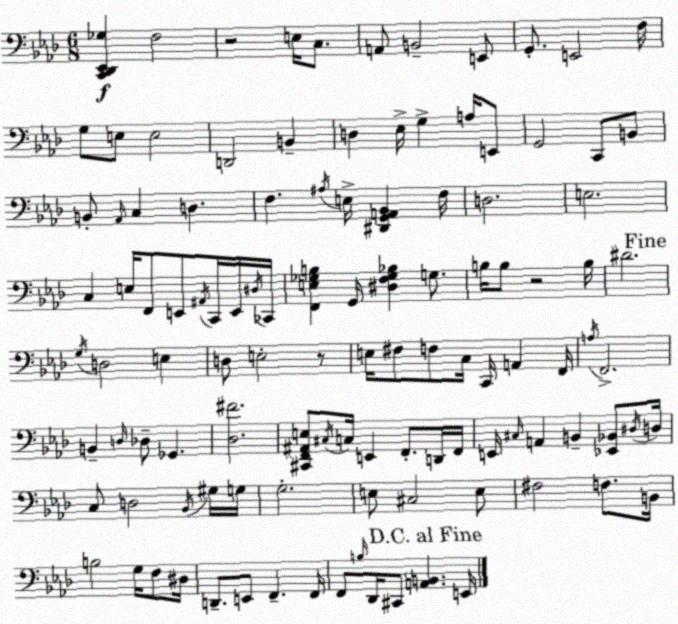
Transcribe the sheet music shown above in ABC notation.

X:1
T:
M:6/8
L:1/8
K:Ab clef=bass
!f![C,,D,,E,,_G,]2 F,4 | z4 =E,/2 C,3/2 | =A,, !tenuto!=B,,4 =E,, | .G,,3/2 =E,,4 F,/2 |
G, =E, =E,4 | =D,,4 !tenuto!=B,,2 | =D,2 !accent!E,/2 !accent!G,2 =A,/2 =E,, | G,,4 C,, =B,, |
.=B,, {A,,/2} C,2 =D,3 | F,3 {/^A,/2} !accent!=E,/2 [^D,,G,,=A,,B,,]2 F,/2 | =D,6 | =E,6 |
C,2 =E,/2 F,, =E,, {/^A,,/2} C,,/2 =E,,/2 {/^D,/2} _C,,/2 | [F,,=E,_G,=B,]2 =G,,/2 [^D,F,_G,_B,]2 =G,3/2 | =B,/2 =B, z4 =B,/2 | ^D6 "^Fine"|
{/G,/2} =D,4 =E,2 | =D, .=E,4 z | =E,/2 ^F, =F, C,/2 C,,/2 =A,,2 =F,,/2 | {/=A,/2} !accent!F,,6 |
!tenuto!=B,,2 {=D,/2} !tenuto!_D, _G,,3 | [D,^F]6 | [^C,,F,,^A,,=E,] {/^C,/2} =C,/2 =E,,2 .F,,3/2 =D,,/2 F,,/2 | =E,,/2 {^C,/2} =A,,2 !tenuto!=B,,2 [_E,,_B,,] {/^D,/2} =D,/2 |
C, =D,4 {/B,,/2} ^G,/2 =G,/2 | .G,6 | =E, ^C,4 =E, | ^F,4 =F,3/2 =B,,/2 |
=B,4 G,/2 F, ^D,/2 | !tenuto!=D,,3/2 =E,, !tenuto!F,,3 F,,/2 | F,, {=B,/2} D,,/2 ^C,, [=A,,=B,,]3 =E,,/2 "^D.C. al Fine"|]